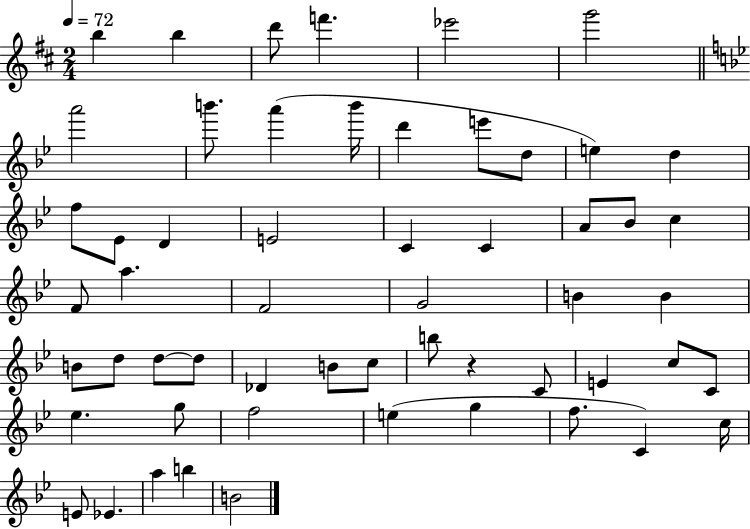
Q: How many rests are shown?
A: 1